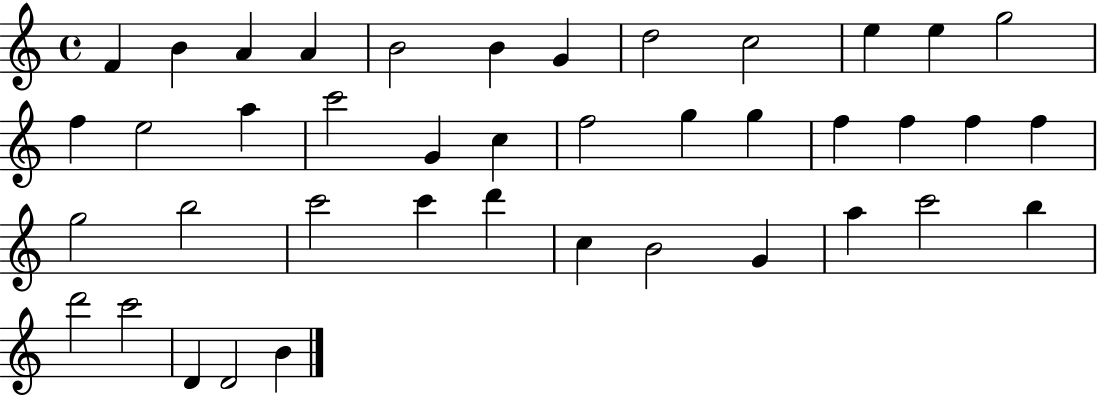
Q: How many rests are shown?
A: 0